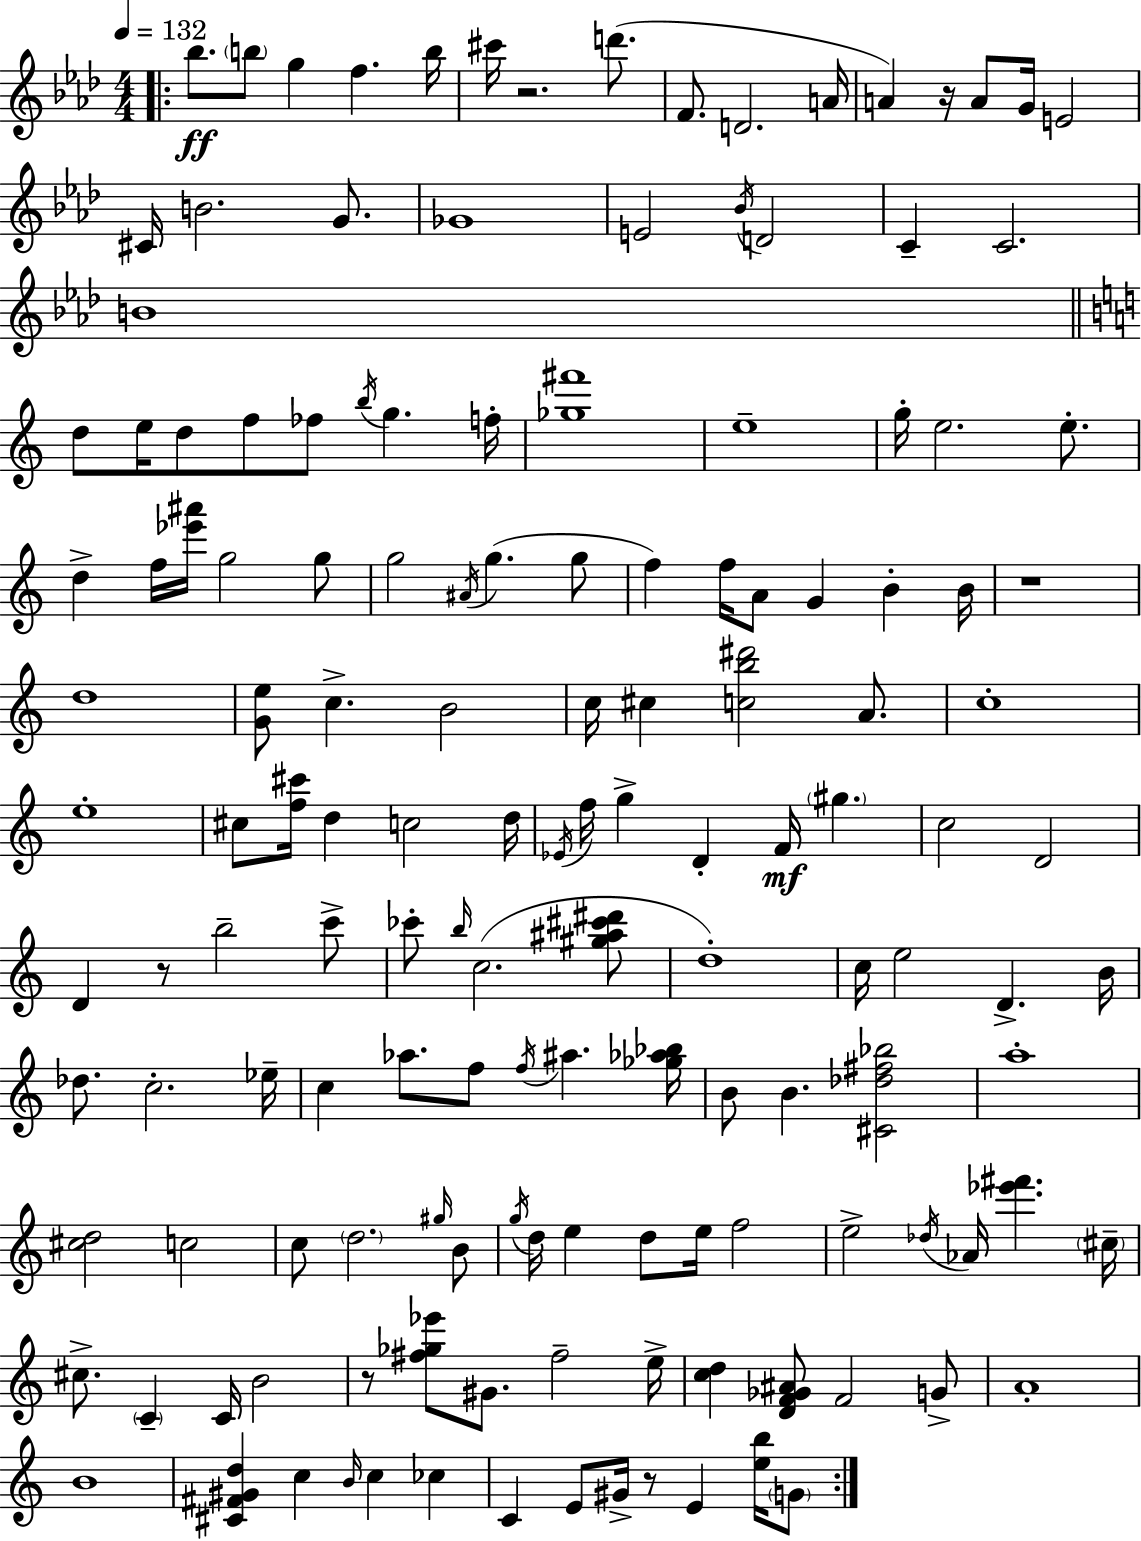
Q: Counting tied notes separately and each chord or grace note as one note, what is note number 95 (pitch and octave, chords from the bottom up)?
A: A#5